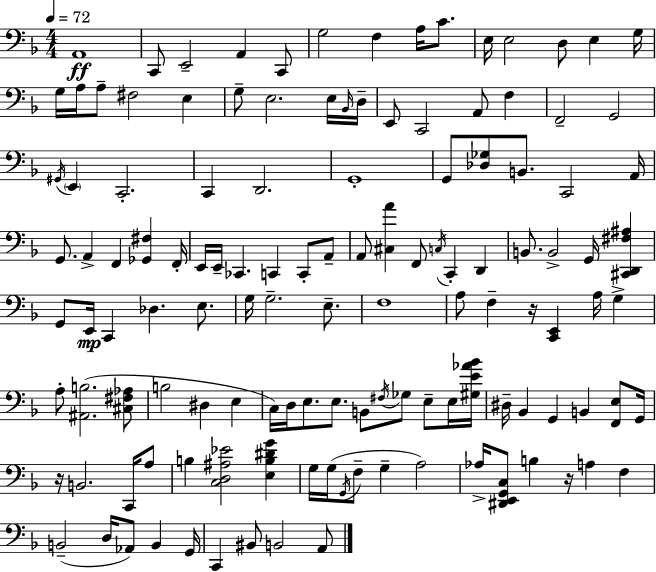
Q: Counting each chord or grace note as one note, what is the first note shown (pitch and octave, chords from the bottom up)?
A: A2